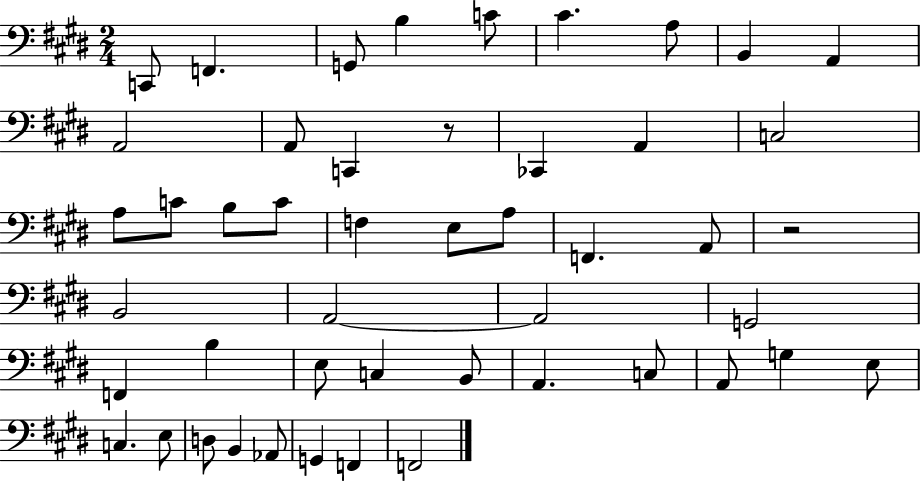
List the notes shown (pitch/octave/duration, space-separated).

C2/e F2/q. G2/e B3/q C4/e C#4/q. A3/e B2/q A2/q A2/h A2/e C2/q R/e Cb2/q A2/q C3/h A3/e C4/e B3/e C4/e F3/q E3/e A3/e F2/q. A2/e R/h B2/h A2/h A2/h G2/h F2/q B3/q E3/e C3/q B2/e A2/q. C3/e A2/e G3/q E3/e C3/q. E3/e D3/e B2/q Ab2/e G2/q F2/q F2/h